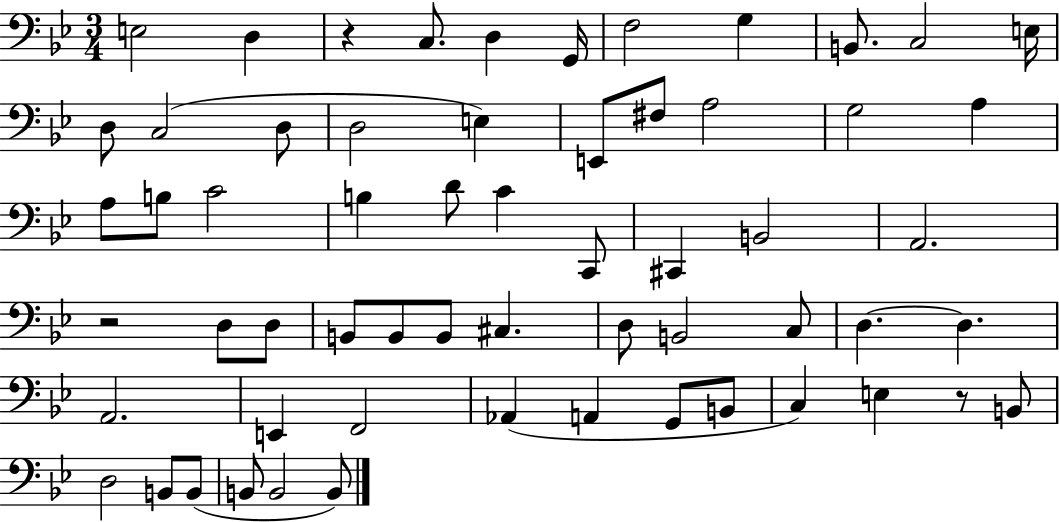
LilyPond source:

{
  \clef bass
  \numericTimeSignature
  \time 3/4
  \key bes \major
  e2 d4 | r4 c8. d4 g,16 | f2 g4 | b,8. c2 e16 | \break d8 c2( d8 | d2 e4) | e,8 fis8 a2 | g2 a4 | \break a8 b8 c'2 | b4 d'8 c'4 c,8 | cis,4 b,2 | a,2. | \break r2 d8 d8 | b,8 b,8 b,8 cis4. | d8 b,2 c8 | d4.~ d4. | \break a,2. | e,4 f,2 | aes,4( a,4 g,8 b,8 | c4) e4 r8 b,8 | \break d2 b,8 b,8( | b,8 b,2 b,8) | \bar "|."
}